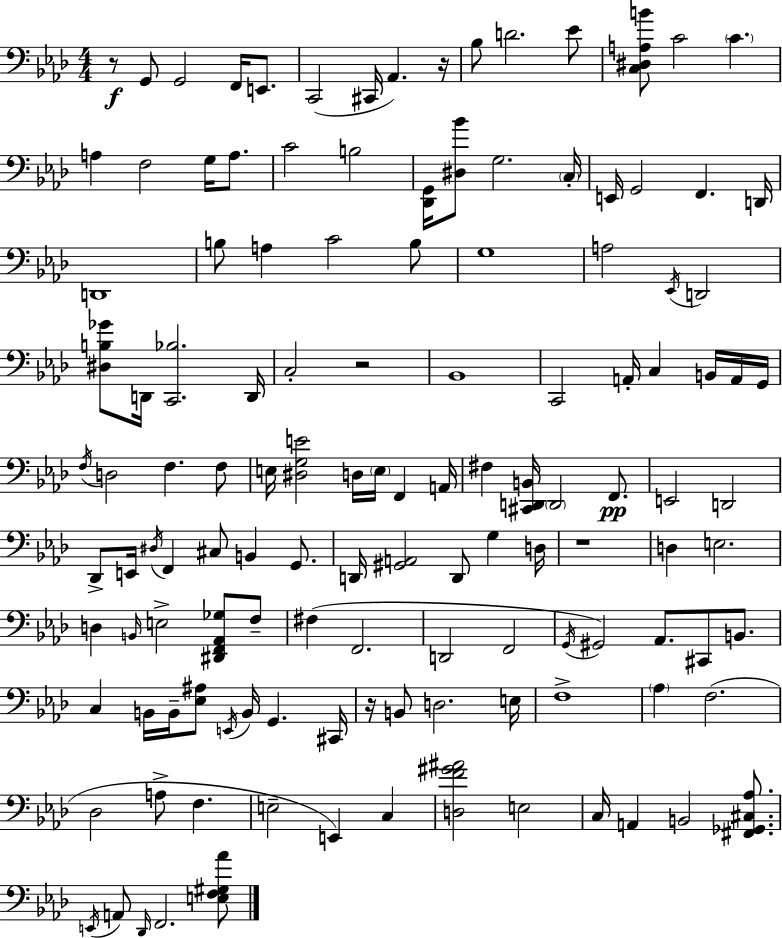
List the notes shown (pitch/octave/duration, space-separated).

R/e G2/e G2/h F2/s E2/e. C2/h C#2/s Ab2/q. R/s Bb3/e D4/h. Eb4/e [C3,D#3,A3,B4]/e C4/h C4/q. A3/q F3/h G3/s A3/e. C4/h B3/h [Db2,G2]/s [D#3,Bb4]/e G3/h. C3/s E2/s G2/h F2/q. D2/s D2/w B3/e A3/q C4/h B3/e G3/w A3/h {Eb2/s} D2/h [D#3,B3,Gb4]/e D2/s [C2,Bb3]/h. D2/s C3/h R/h Bb2/w C2/h A2/s C3/q B2/s A2/s G2/s {F3/s} D3/h F3/q. F3/e E3/s [D#3,G3,E4]/h D3/s E3/s F2/q A2/s F#3/q [C#2,D2,B2]/s D2/h F2/e. E2/h D2/h Db2/e E2/s {D#3/s} F2/q C#3/e B2/q G2/e. D2/s [G#2,A2]/h D2/e G3/q D3/s R/w D3/q E3/h. D3/q {B2/s} E3/h [D#2,F2,Ab2,Gb3]/e F3/e F#3/q F2/h. D2/h F2/h {G2/s} G#2/h Ab2/e. C#2/e B2/e. C3/q B2/s B2/s [Eb3,A#3]/e {E2/s} B2/s G2/q. C#2/s R/s B2/e D3/h. E3/s F3/w Ab3/q F3/h. Db3/h A3/e F3/q. E3/h E2/q C3/q [D3,F4,G#4,A#4]/h E3/h C3/s A2/q B2/h [F#2,Gb2,C#3,Ab3]/e. {E2/s} A2/e {Db2/s} F2/h. [E3,F3,G#3,Ab4]/e